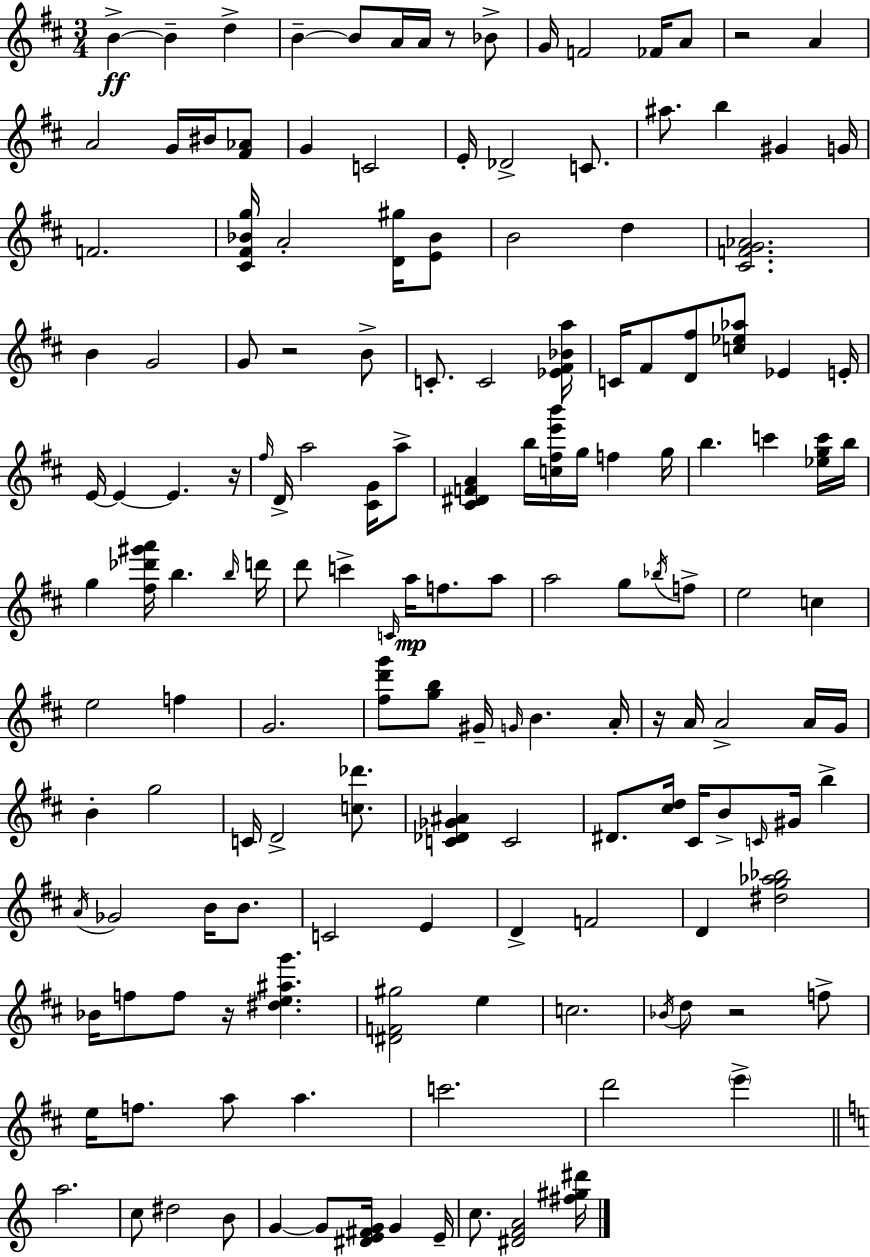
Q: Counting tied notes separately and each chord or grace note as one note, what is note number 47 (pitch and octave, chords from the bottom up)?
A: E4